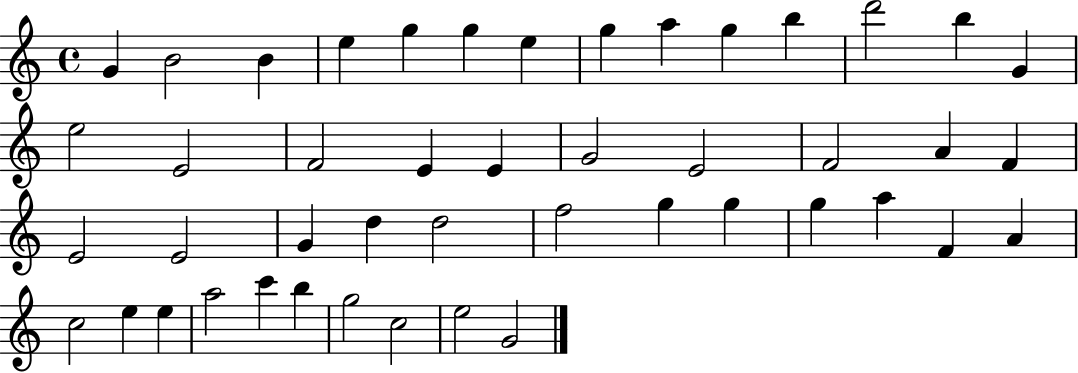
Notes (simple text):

G4/q B4/h B4/q E5/q G5/q G5/q E5/q G5/q A5/q G5/q B5/q D6/h B5/q G4/q E5/h E4/h F4/h E4/q E4/q G4/h E4/h F4/h A4/q F4/q E4/h E4/h G4/q D5/q D5/h F5/h G5/q G5/q G5/q A5/q F4/q A4/q C5/h E5/q E5/q A5/h C6/q B5/q G5/h C5/h E5/h G4/h